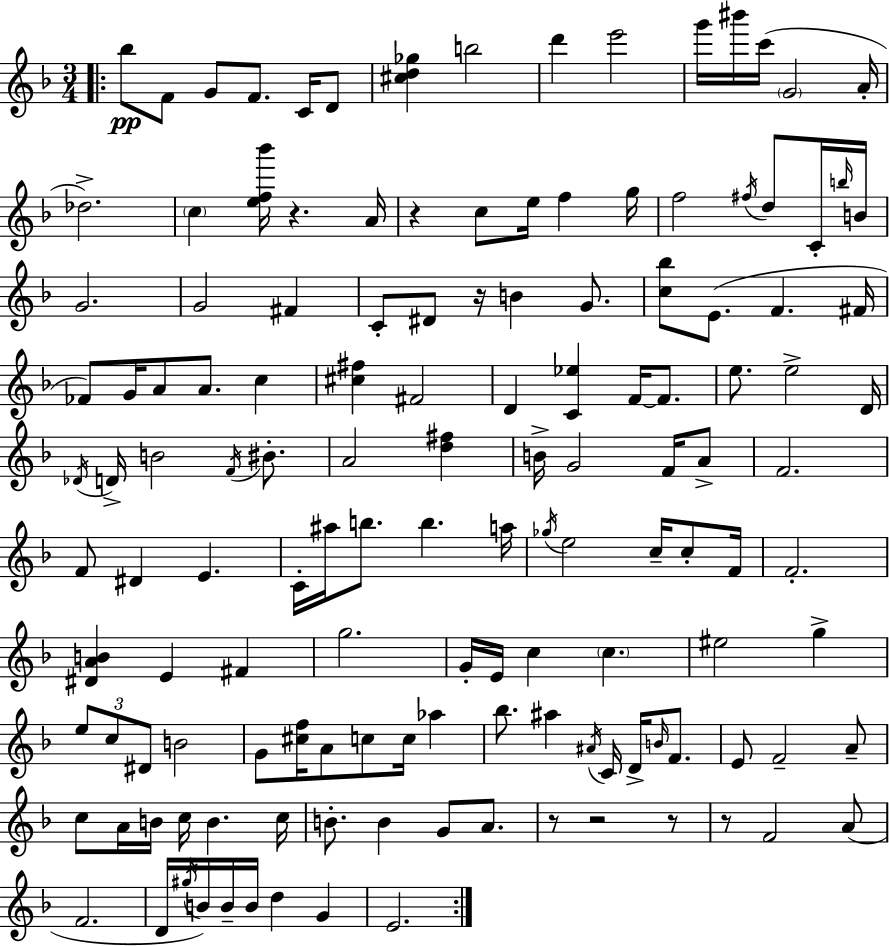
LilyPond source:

{
  \clef treble
  \numericTimeSignature
  \time 3/4
  \key d \minor
  \repeat volta 2 { \bar ".|:" bes''8\pp f'8 g'8 f'8. c'16 d'8 | <cis'' d'' ges''>4 b''2 | d'''4 e'''2 | g'''16 bis'''16 c'''16( \parenthesize g'2 a'16-. | \break des''2.->) | \parenthesize c''4 <e'' f'' bes'''>16 r4. a'16 | r4 c''8 e''16 f''4 g''16 | f''2 \acciaccatura { fis''16 } d''8 c'16-. \grace { b''16 } b'16 | \break g'2. | g'2 fis'4 | c'8-. dis'8 r16 b'4 g'8. | <c'' bes''>8 e'8.( f'4. fis'16 | \break fes'8) g'16 a'8 a'8. c''4 | <cis'' fis''>4 fis'2 | d'4 <c' ees''>4 f'16~ f'8. | e''8. e''2-> d'16 | \break \acciaccatura { des'16 } d'16-> b'2 \acciaccatura { f'16 } bis'8.-. | a'2 <d'' fis''>4 | b'16-> g'2 f'16 a'8-> | f'2. | \break f'8 dis'4 e'4. | c'16-. ais''16 b''8. b''4. a''16 | \acciaccatura { ges''16 } e''2 c''16-- c''8-. f'16 | f'2.-. | \break <dis' a' b'>4 e'4 fis'4 | g''2. | g'16-. e'16 c''4 \parenthesize c''4. | eis''2 g''4-> | \break \tuplet 3/2 { e''8 c''8 dis'8 } b'2 | g'8 <cis'' f''>16 a'8 c''8 c''16 aes''4 | bes''8. ais''4 \acciaccatura { ais'16 } c'16 d'16-> \grace { b'16 } f'8. | e'8 f'2-- a'8-- | \break c''8 a'16 b'16 c''16 b'4. c''16 | b'8.-. b'4 g'8 a'8. | r8 r2 r8 | r8 f'2 a'8( | \break f'2. | d'16 \acciaccatura { gis''16 } b'16) b'16-- b'16 d''4 g'4 | e'2. | }
}